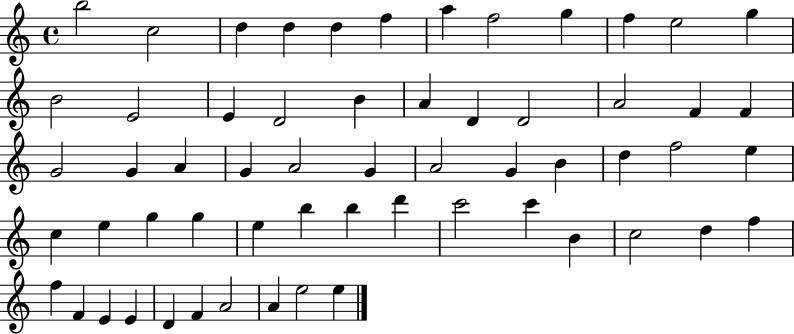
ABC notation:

X:1
T:
M:C
L:1/8
K:C
b4 c4 | d2 d2 d2 f2 | a2 f4 g2 | f2 e4 g2 |
B4 E4 | E2 D4 B2 | A2 D2 D4 | A4 F2 F2 |
G4 G2 A2 | G2 A4 G2 | A4 G2 B2 | d2 f4 e2 |
c2 e2 g2 g2 | e2 b2 b2 d'2 | c'4 c'2 B2 | c4 d2 f2 |
f2 F2 E2 E2 | D2 F2 A4 | A2 e4 e2 |]